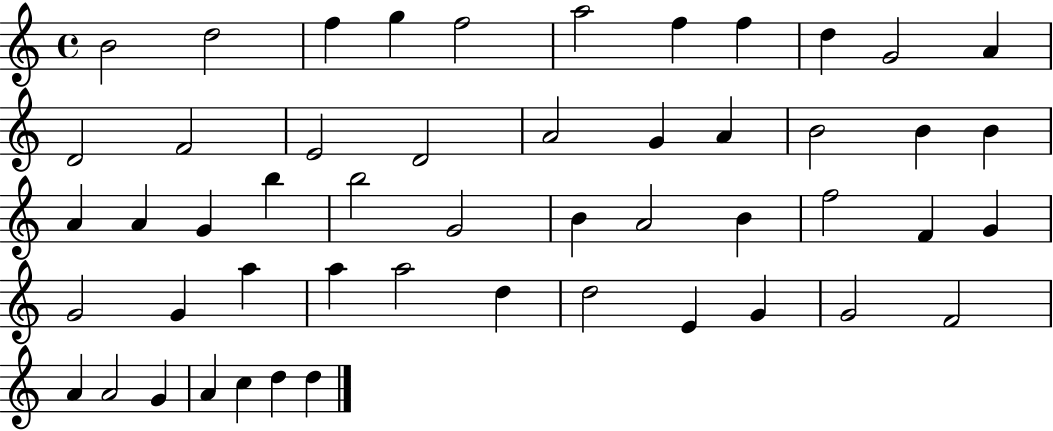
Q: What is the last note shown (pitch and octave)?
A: D5